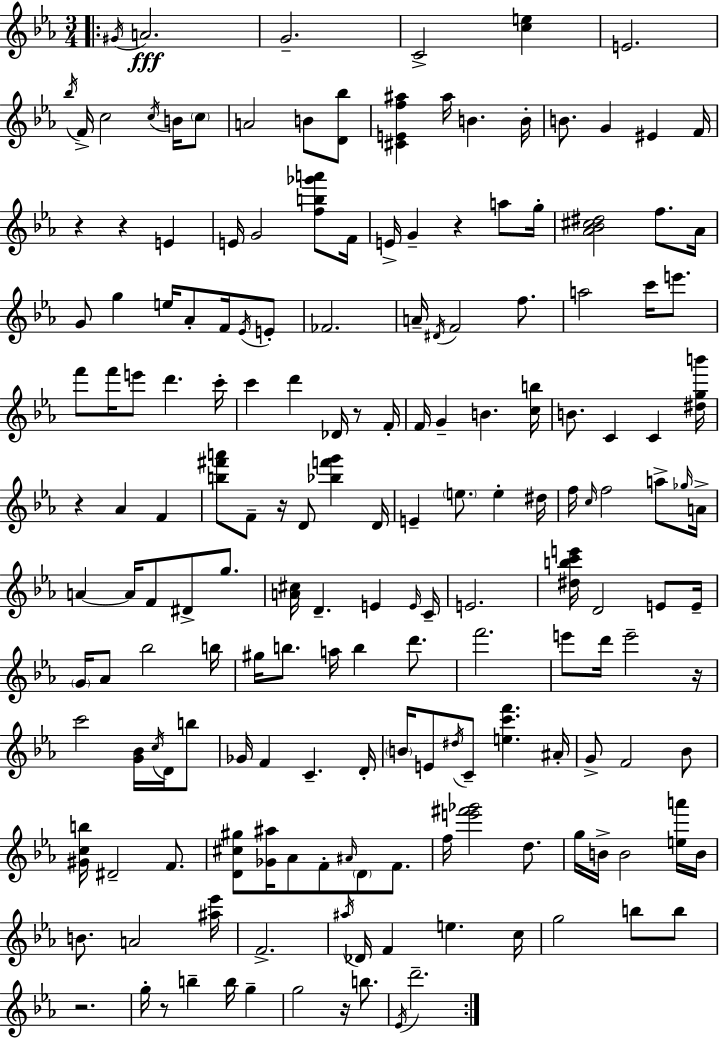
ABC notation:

X:1
T:
M:3/4
L:1/8
K:Cm
|: {/^G/2} !fff!=A6 | !tenuto!G6 | !accent!C4 [c=e]2 | =E6 |
{/b/2} !accent!F/2 c4 {/c/2} =B/2 c | =A4 =B [D_b] | [^C=Ef^a]2 ^a/2 =B3 .=B/2 | =B3/2 G2 ^E2 F/2 |
z2 z2 =E2 | =E/2 G4 [f=b_g'=a'] F/2 | !accent!=E/2 !tenuto!G2 z2 =a .g/2 | [AB^c^d]4 f3/2 A/2 |
G g2 =e/2 .A F/2 {/_E/2} .=E | _F6 | !tenuto!=A/2 {/^D/2} F4 f3/2 | =a4 c'/2 =e'3/2 |
f' f'/2 =e' d'3 .c'/2 | c'2 d'2 _D/2 z .F/2 | F/2 !tenuto!G2 =B3 [c=b]/2 | =B3/2 C2 C2 [^dg=b']/2 |
z2 A2 F2 | [=b^f'=a'] !tenuto!=F z/2 D [_b=f'g']2 D/2 | !tenuto!=E2 =e3/2 .=e2 ^d/2 | f/2 {c/2} f4 !accent!=a {_g/2} !accent!=A/2 |
=A2- =A/2 F !accent!^D g3/2 | [=A^c]/2 !tenuto!D3 =E2 {=E/2} !tenuto!=C/2 | =E6 | [^d=bc'=e']/2 =D4 =E !tenuto!=E/2 |
G/2 A b4 =b/2 | ^g/2 =b3/2 =a/2 =b2 d'3/2 | f'6 | =e' d'/2 !tenuto!=e'4 z/2 |
c'4 [GB]/2 {/c/2} D/2 =b | _G/2 F2 !tenuto!C3 .D/2 | =B/2 =E {/^d/2} !tenuto!C [=ec'f']3 .^A/2 | !accent!G F4 B |
[^Gc=b]/2 !tenuto!^D4 F3/2 | [D^c^g] [_G^a]/2 _A .F {^A/2} D F3/2 | f/2 [=e'^f'_g']4 d3/2 | g/2 !accent!=B/2 =B4 [=e=a']/2 =B/2 |
=B3/2 =A4 [^ae']/2 | !accent!F6 | {/^a/2} _D/2 F2 =e3 c/2 | g4 =b =b |
z6 | .g/2 z !tenuto!=b2 =b/2 !tenuto!g2 | g4 z/2 =b3/2 | {/E/2} !tenuto!d'6 :|